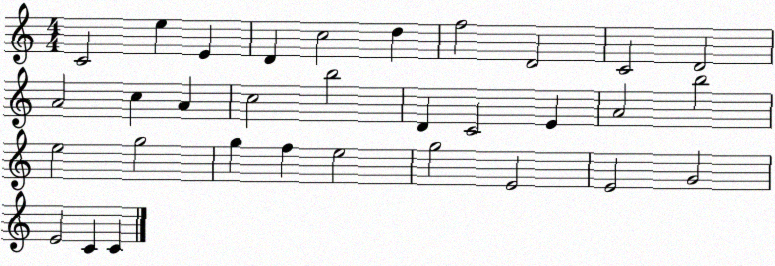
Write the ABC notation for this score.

X:1
T:
M:4/4
L:1/8
K:C
C4 e2 E2 | D2 c4 d2 | f4 D4 | C4 D4 |
A4 c2 A2 | c4 b4 | D2 C4 E2 | A4 b4 |
e4 g4 | g2 f2 e4 | g4 E4 | E4 G4 |
E4 C2 C2 |]